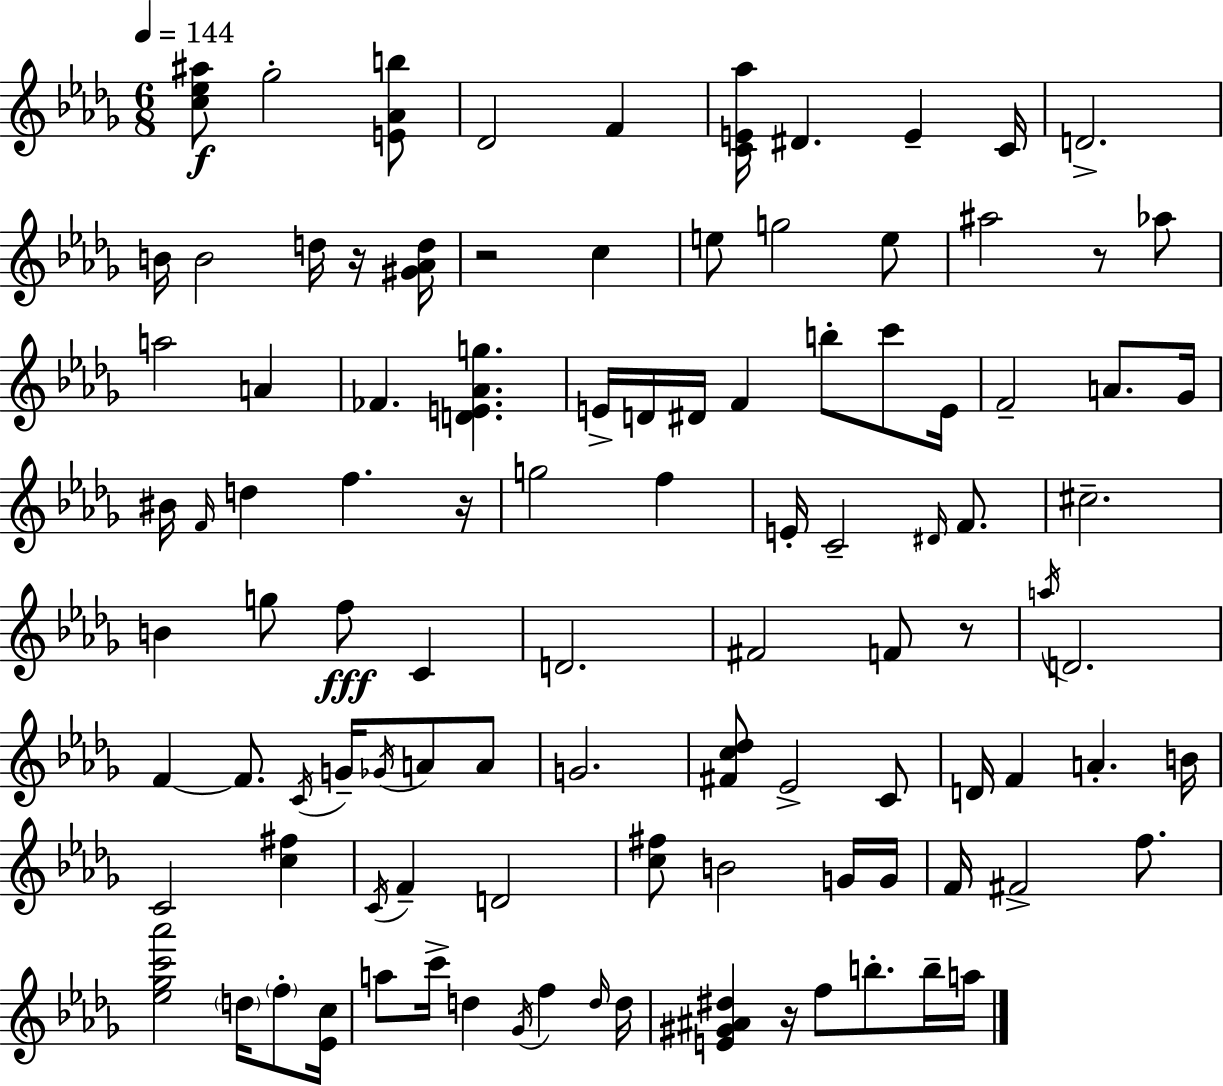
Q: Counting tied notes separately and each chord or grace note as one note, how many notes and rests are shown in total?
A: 103